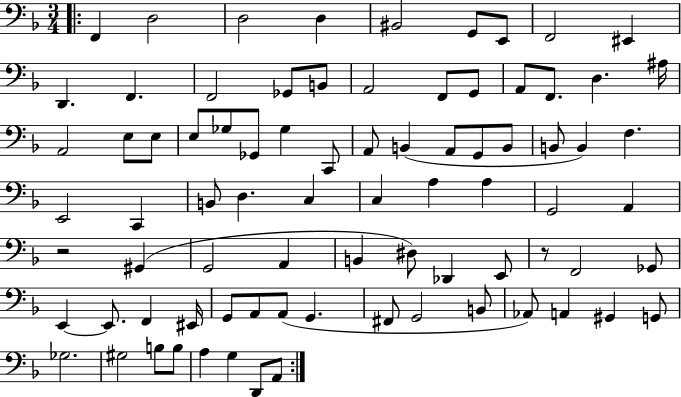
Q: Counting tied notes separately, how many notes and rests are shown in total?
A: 81